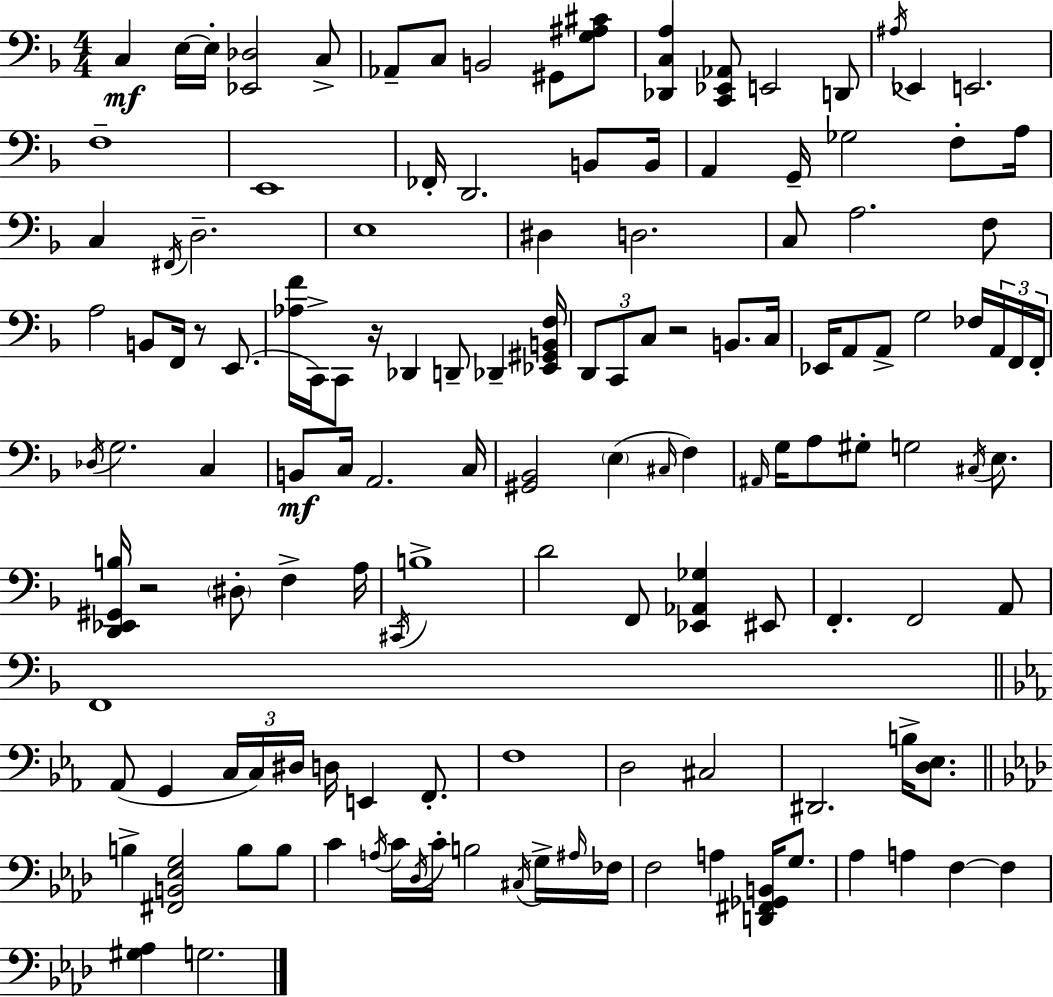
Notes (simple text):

C3/q E3/s E3/s [Eb2,Db3]/h C3/e Ab2/e C3/e B2/h G#2/e [G3,A#3,C#4]/e [Db2,C3,A3]/q [C2,Eb2,Ab2]/e E2/h D2/e {A#3/s} Eb2/q E2/h. F3/w E2/w Fb2/s D2/h. B2/e B2/s A2/q G2/s Gb3/h F3/e A3/s C3/q {F#2/s} D3/h. E3/w D#3/q D3/h. C3/e A3/h. F3/e A3/h B2/e F2/s R/e E2/e. [Ab3,F4]/s C2/s C2/e R/s Db2/q D2/e Db2/q [Eb2,G#2,B2,F3]/s 3(D2/e C2/e C3/e) R/h B2/e. C3/s Eb2/s A2/e A2/e G3/h Fb3/s 3(A2/s F2/s F2/s) {Db3/s} G3/h. C3/q B2/e C3/s A2/h. C3/s [G#2,Bb2]/h E3/q {C#3/s} F3/q {A#2/s} G3/s A3/e G#3/e G3/h {C#3/s} E3/e. [D2,Eb2,G#2,B3]/s R/h D#3/e F3/q A3/s {C#2/s} B3/w D4/h F2/e [Eb2,Ab2,Gb3]/q E#2/e F2/q. F2/h A2/e F2/w Ab2/e G2/q 3(C3/s C3/s D#3/s) D3/s E2/q F2/e. F3/w D3/h C#3/h D#2/h. B3/s [D3,Eb3]/e. B3/q [F#2,B2,Eb3,G3]/h B3/e B3/e C4/q {A3/s} C4/s {Db3/s} C4/s B3/h {C#3/s} G3/s {A#3/s} Fb3/s F3/h A3/q [D2,F#2,Gb2,B2]/s G3/e. Ab3/q A3/q F3/q F3/q [G#3,Ab3]/q G3/h.